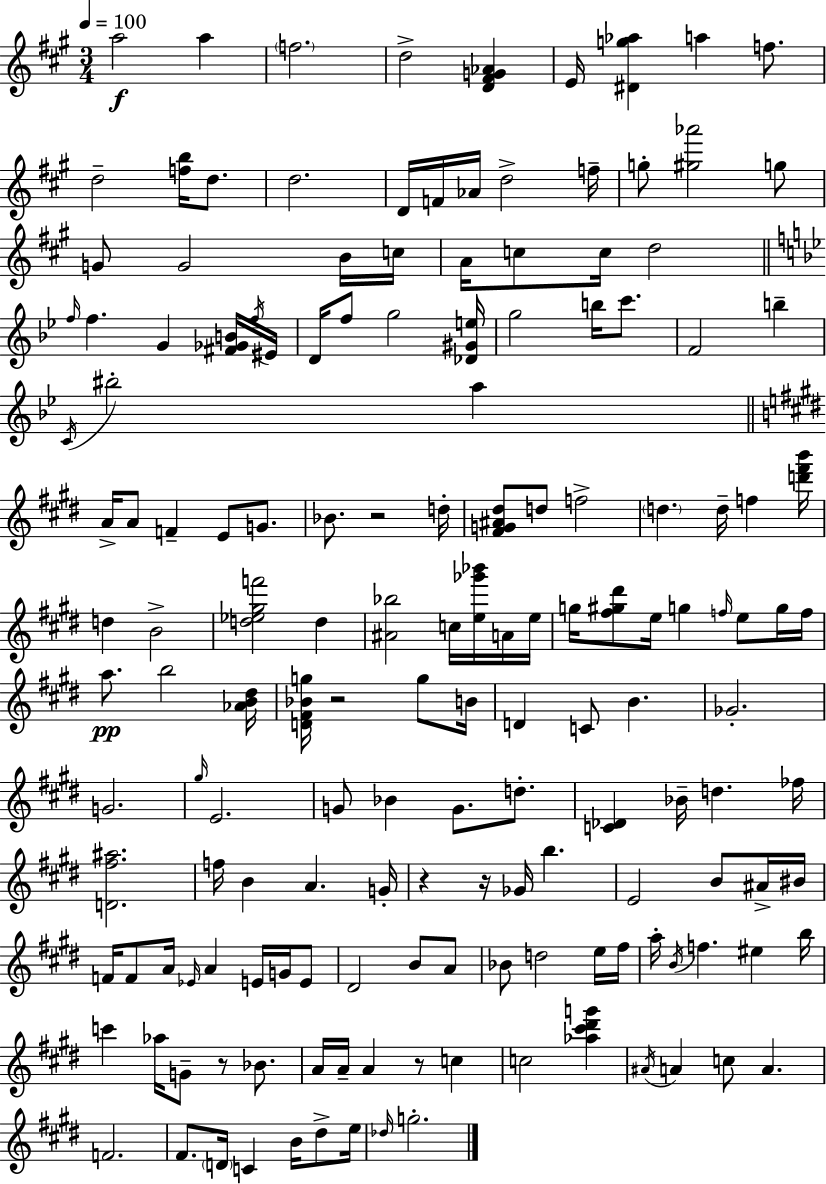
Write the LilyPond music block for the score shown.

{
  \clef treble
  \numericTimeSignature
  \time 3/4
  \key a \major
  \tempo 4 = 100
  a''2\f a''4 | \parenthesize f''2. | d''2-> <d' fis' g' aes'>4 | e'16 <dis' g'' aes''>4 a''4 f''8. | \break d''2-- <f'' b''>16 d''8. | d''2. | d'16 f'16 aes'16 d''2-> f''16-- | g''8-. <gis'' aes'''>2 g''8 | \break g'8 g'2 b'16 c''16 | a'16 c''8 c''16 d''2 | \bar "||" \break \key g \minor \grace { f''16 } f''4. g'4 <fis' ges' b'>16 \acciaccatura { f''16 } eis'16 | d'16 f''8 g''2 <des' gis' e''>16 | g''2 b''16 c'''8. | f'2 b''4-- | \break \acciaccatura { c'16 } bis''2-. a''4 | \bar "||" \break \key e \major a'16-> a'8 f'4-- e'8 g'8. | bes'8. r2 d''16-. | <fis' g' ais' dis''>8 d''8 f''2-> | \parenthesize d''4. d''16-- f''4 <d''' fis''' b'''>16 | \break d''4 b'2-> | <d'' ees'' gis'' f'''>2 d''4 | <ais' bes''>2 c''16 <e'' ges''' bes'''>16 a'16 e''16 | g''16 <fis'' gis'' dis'''>8 e''16 g''4 \grace { f''16 } e''8 g''16 f''16 | \break a''8.\pp b''2 <aes' b' dis''>16 | <d' fis' bes' g''>16 r2 g''8 b'16 | d'4 c'8 b'4. | ges'2.-. | \break g'2. | \grace { gis''16 } e'2. | g'8 bes'4 g'8. d''8.-. | <c' des'>4 bes'16-- d''4. fes''16 | \break <d' fis'' ais''>2. | f''16 b'4 a'4. g'16-. | r4 r16 ges'16 b''4. | e'2 b'8 ais'16-> bis'16 | \break f'16 f'8 a'16 \grace { ees'16 } a'4 e'16 g'16 e'8 | dis'2 b'8 a'8 | bes'8 d''2 e''16 fis''16 | a''16-. \acciaccatura { b'16 } f''4. eis''4 b''16 | \break c'''4 aes''16 g'8-- r8 bes'8. | a'16 a'16-- a'4 r8 c''4 | c''2 <aes'' cis''' dis''' g'''>4 | \acciaccatura { ais'16 } a'4 c''8 a'4. | \break f'2. | fis'8. \parenthesize d'16 c'4 b'16 dis''8-> e''16 | \grace { des''16 } g''2.-. | \bar "|."
}